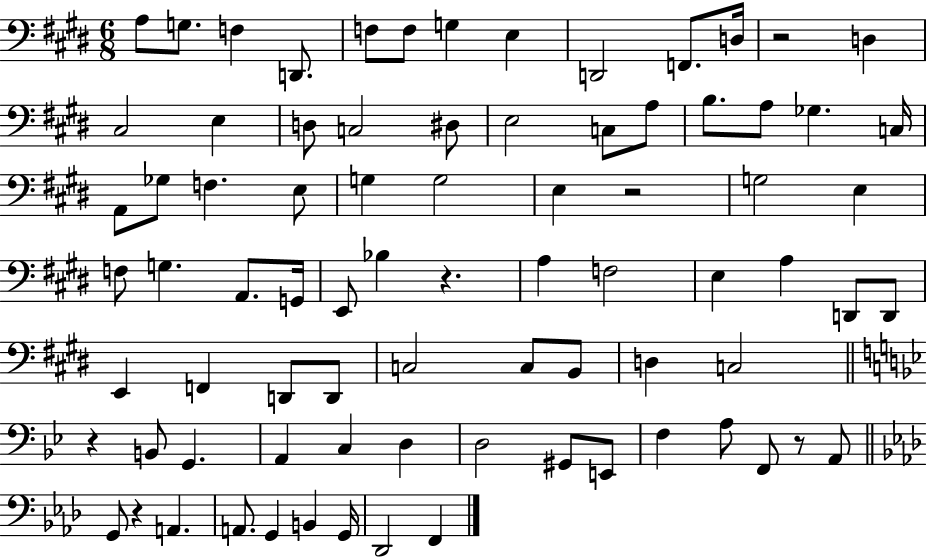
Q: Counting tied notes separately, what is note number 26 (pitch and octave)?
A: Gb3